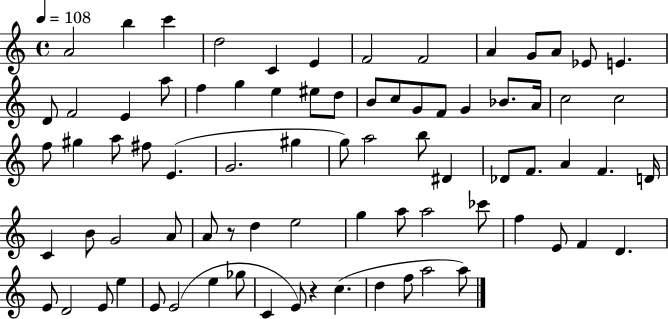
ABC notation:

X:1
T:
M:C
L:1/8
Q:1/4=108
K:C
A4 b2 c'2 | d4 C2 E2 | F4 F4 | A2 G A _E =E3 |
D F4 E2 a | f2 g2 e2 ^e d | B c G F G2 _B3/2 A/2 | c4 c4 |
f ^g2 a ^f (E3 | G6 ^g2 | g) a4 b ^D2 | _D F3/2 A2 F3 =D/2 |
C2 B G4 A | A z d2 e4 | g2 a a4 _c' | f2 E F2 D3 |
E D4 E e2 | E (E4 e2 _g | C2 E) z2 (c3 | d2 f a4 a) |]